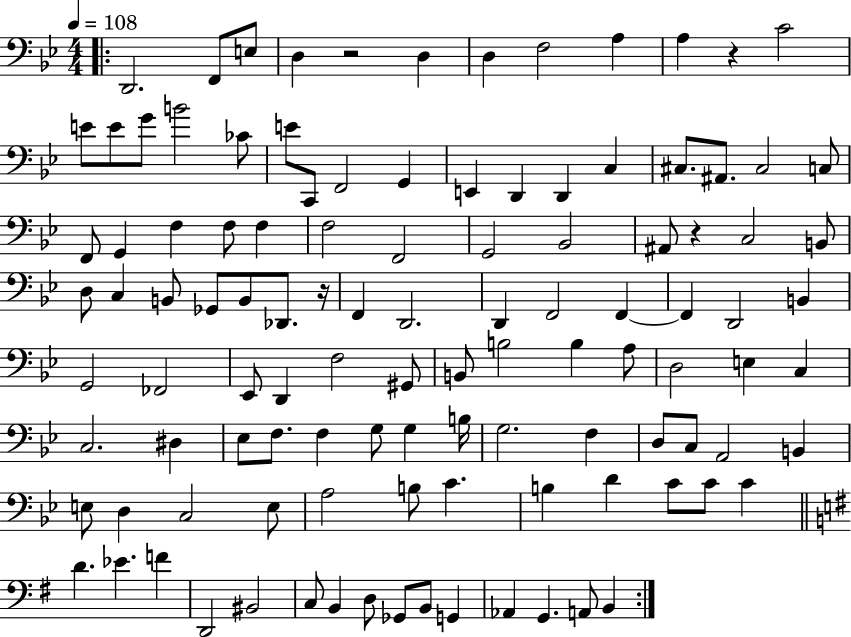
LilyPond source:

{
  \clef bass
  \numericTimeSignature
  \time 4/4
  \key bes \major
  \tempo 4 = 108
  \repeat volta 2 { \bar ".|:" d,2. f,8 e8 | d4 r2 d4 | d4 f2 a4 | a4 r4 c'2 | \break e'8 e'8 g'8 b'2 ces'8 | e'8 c,8 f,2 g,4 | e,4 d,4 d,4 c4 | cis8. ais,8. cis2 c8 | \break f,8 g,4 f4 f8 f4 | f2 f,2 | g,2 bes,2 | ais,8 r4 c2 b,8 | \break d8 c4 b,8 ges,8 b,8 des,8. r16 | f,4 d,2. | d,4 f,2 f,4~ | f,4 d,2 b,4 | \break g,2 fes,2 | ees,8 d,4 f2 gis,8 | b,8 b2 b4 a8 | d2 e4 c4 | \break c2. dis4 | ees8 f8. f4 g8 g4 b16 | g2. f4 | d8 c8 a,2 b,4 | \break e8 d4 c2 e8 | a2 b8 c'4. | b4 d'4 c'8 c'8 c'4 | \bar "||" \break \key g \major d'4. ees'4. f'4 | d,2 bis,2 | c8 b,4 d8 ges,8 b,8 g,4 | aes,4 g,4. a,8 b,4 | \break }
}